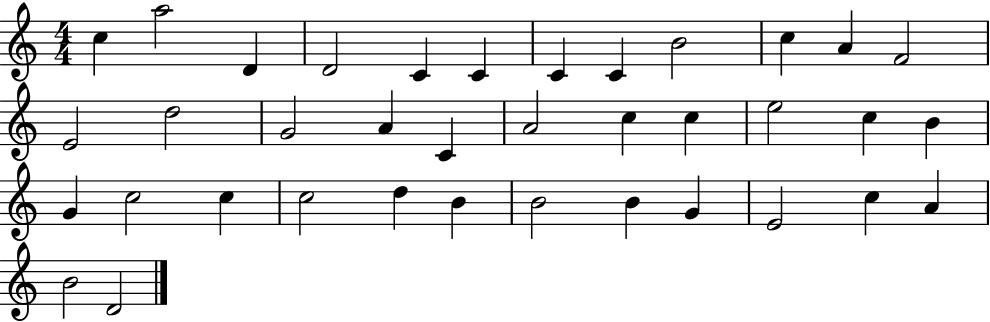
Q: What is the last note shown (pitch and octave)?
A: D4